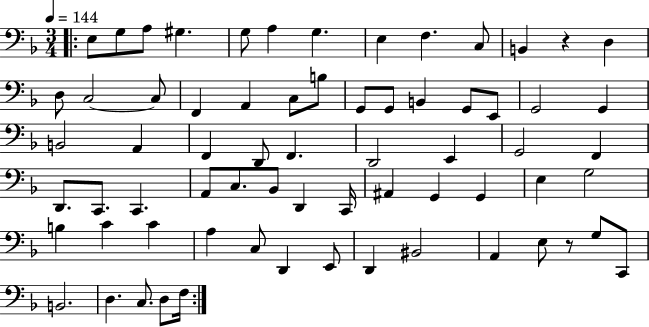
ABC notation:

X:1
T:
M:3/4
L:1/8
Q:1/4=144
K:F clef=bass
|: E, G, A, ^G,3 | G, A,2 G,3 | E,2 F,3 C, | =B,,2 z2 D,2 |
D, C,4- C, | F,,2 A,,2 C, =B, | G,, G,, =B,,2 G,, E,, | G,,4 G,,2 |
=B,,4 A,,2 | F,,2 D,, F,,3 | D,,4 E,,2 | G,,4 F,,2 |
D,,3/2 C,,3/2 C,,3 | A,, C,3/2 B,, D,,2 C,,/2 | ^A,,2 G,,2 G,,2 | E,2 G,4 |
=B,2 C2 C2 | A,2 C, D,,2 E,, | D,,2 ^B,,4 | A,,2 E, z G, C,, |
=B,,6 | D,3 C,3/2 D, F,/2 :|